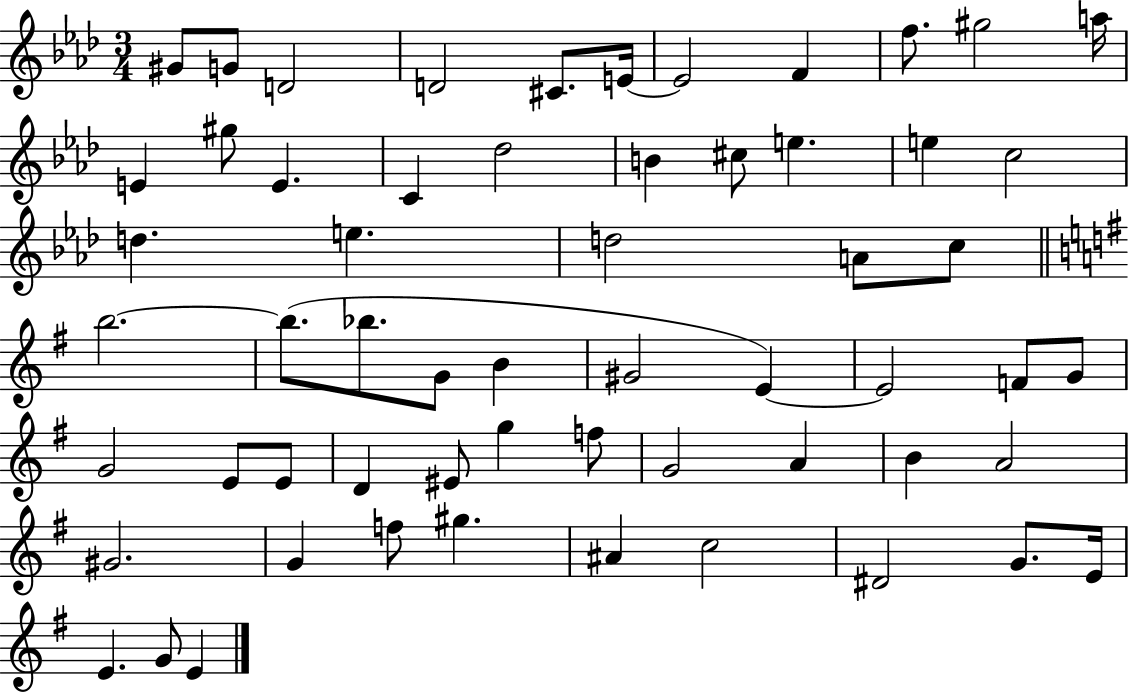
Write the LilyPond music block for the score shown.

{
  \clef treble
  \numericTimeSignature
  \time 3/4
  \key aes \major
  gis'8 g'8 d'2 | d'2 cis'8. e'16~ | e'2 f'4 | f''8. gis''2 a''16 | \break e'4 gis''8 e'4. | c'4 des''2 | b'4 cis''8 e''4. | e''4 c''2 | \break d''4. e''4. | d''2 a'8 c''8 | \bar "||" \break \key g \major b''2.~ | b''8.( bes''8. g'8 b'4 | gis'2 e'4~) | e'2 f'8 g'8 | \break g'2 e'8 e'8 | d'4 eis'8 g''4 f''8 | g'2 a'4 | b'4 a'2 | \break gis'2. | g'4 f''8 gis''4. | ais'4 c''2 | dis'2 g'8. e'16 | \break e'4. g'8 e'4 | \bar "|."
}